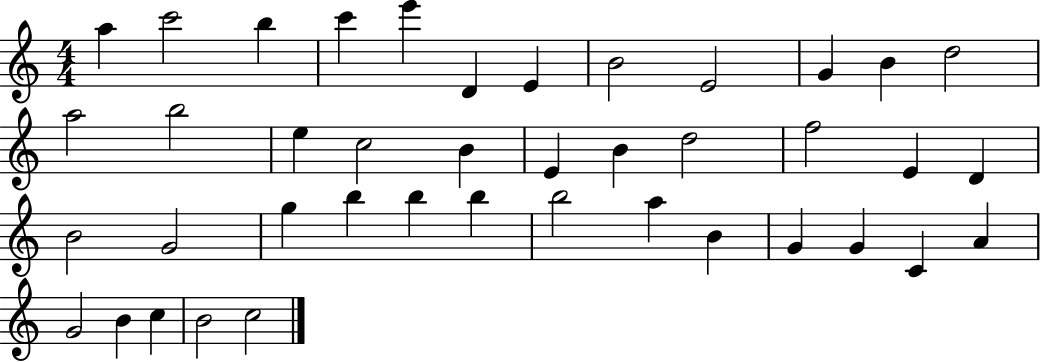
X:1
T:
M:4/4
L:1/8
K:C
a2 c'4 b2 | c'2 e'2 D2 E2 | B4 E4 | G2 B2 d4 |
a4 b4 | e2 c4 B2 | E2 B2 d4 | f4 E2 D2 |
B4 G4 | g2 b2 b2 b2 | b4 a2 B2 | G2 G2 C2 A2 |
G4 B2 c2 | B4 c4 |]